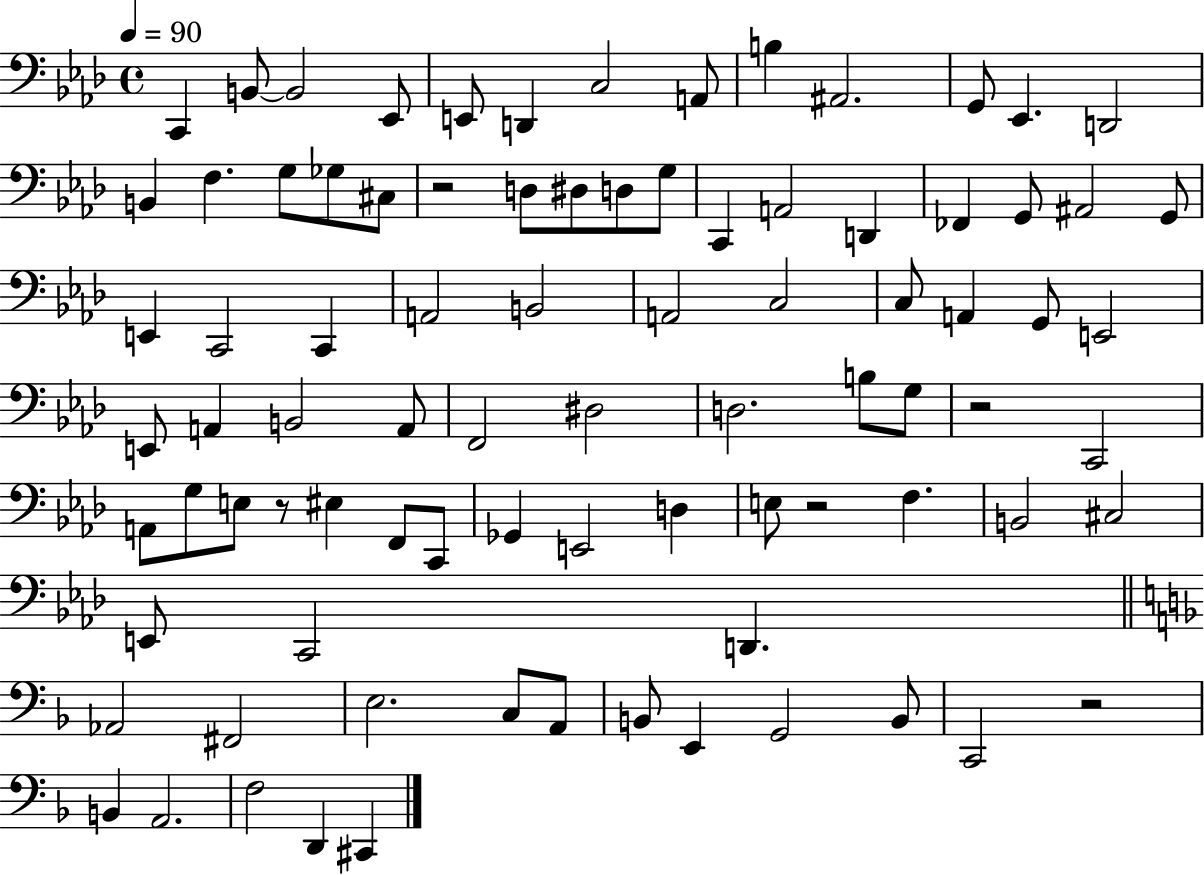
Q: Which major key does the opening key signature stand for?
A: Ab major